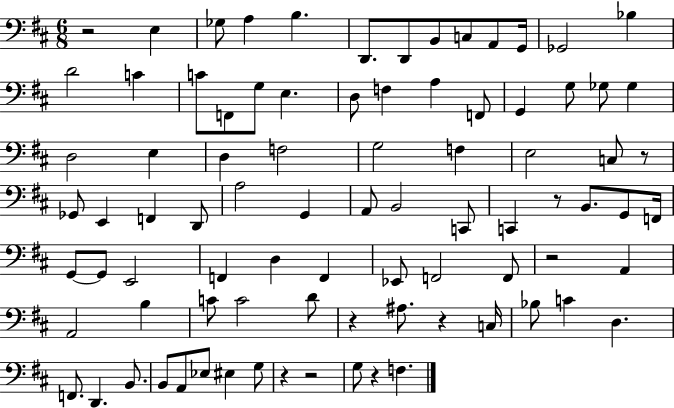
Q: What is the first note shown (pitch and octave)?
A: E3